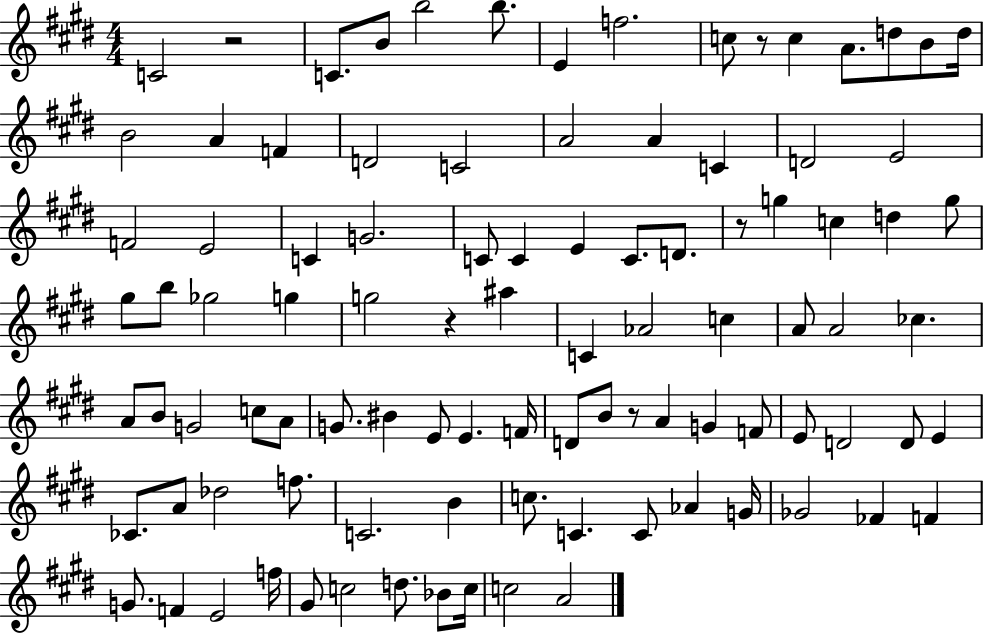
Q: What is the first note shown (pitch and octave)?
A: C4